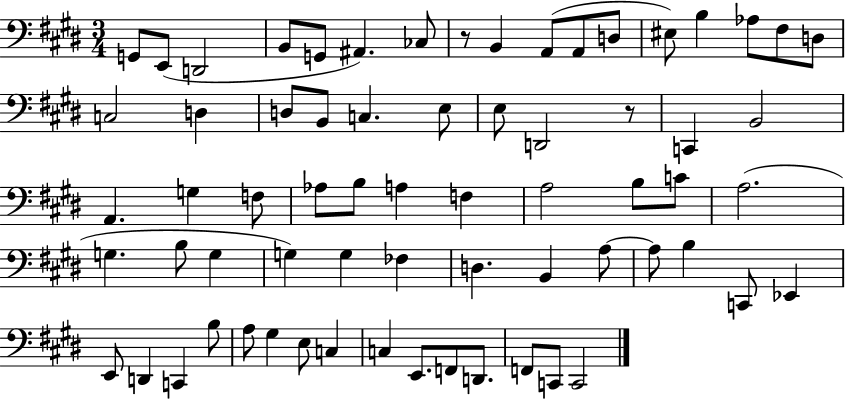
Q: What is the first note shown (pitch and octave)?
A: G2